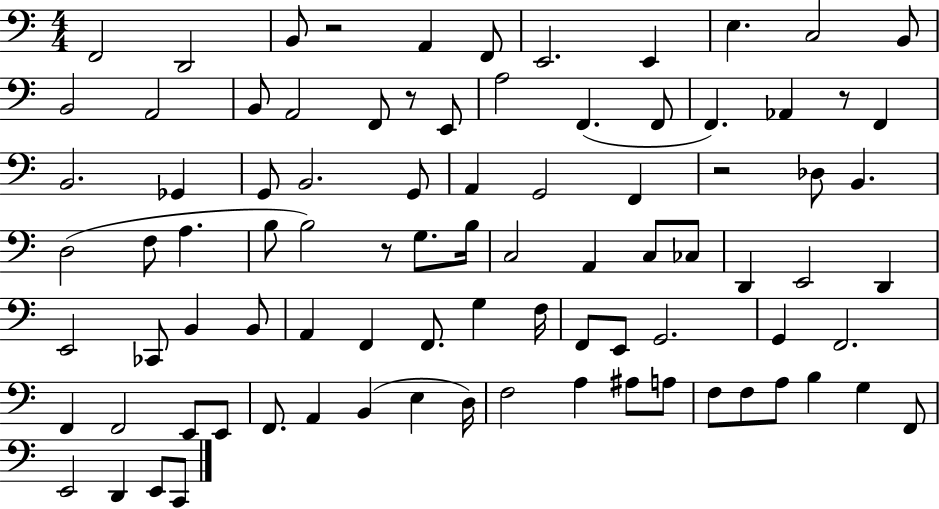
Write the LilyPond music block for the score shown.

{
  \clef bass
  \numericTimeSignature
  \time 4/4
  \key c \major
  f,2 d,2 | b,8 r2 a,4 f,8 | e,2. e,4 | e4. c2 b,8 | \break b,2 a,2 | b,8 a,2 f,8 r8 e,8 | a2 f,4.( f,8 | f,4.) aes,4 r8 f,4 | \break b,2. ges,4 | g,8 b,2. g,8 | a,4 g,2 f,4 | r2 des8 b,4. | \break d2( f8 a4. | b8 b2) r8 g8. b16 | c2 a,4 c8 ces8 | d,4 e,2 d,4 | \break e,2 ces,8 b,4 b,8 | a,4 f,4 f,8. g4 f16 | f,8 e,8 g,2. | g,4 f,2. | \break f,4 f,2 e,8 e,8 | f,8. a,4 b,4( e4 d16) | f2 a4 ais8 a8 | f8 f8 a8 b4 g4 f,8 | \break e,2 d,4 e,8 c,8 | \bar "|."
}